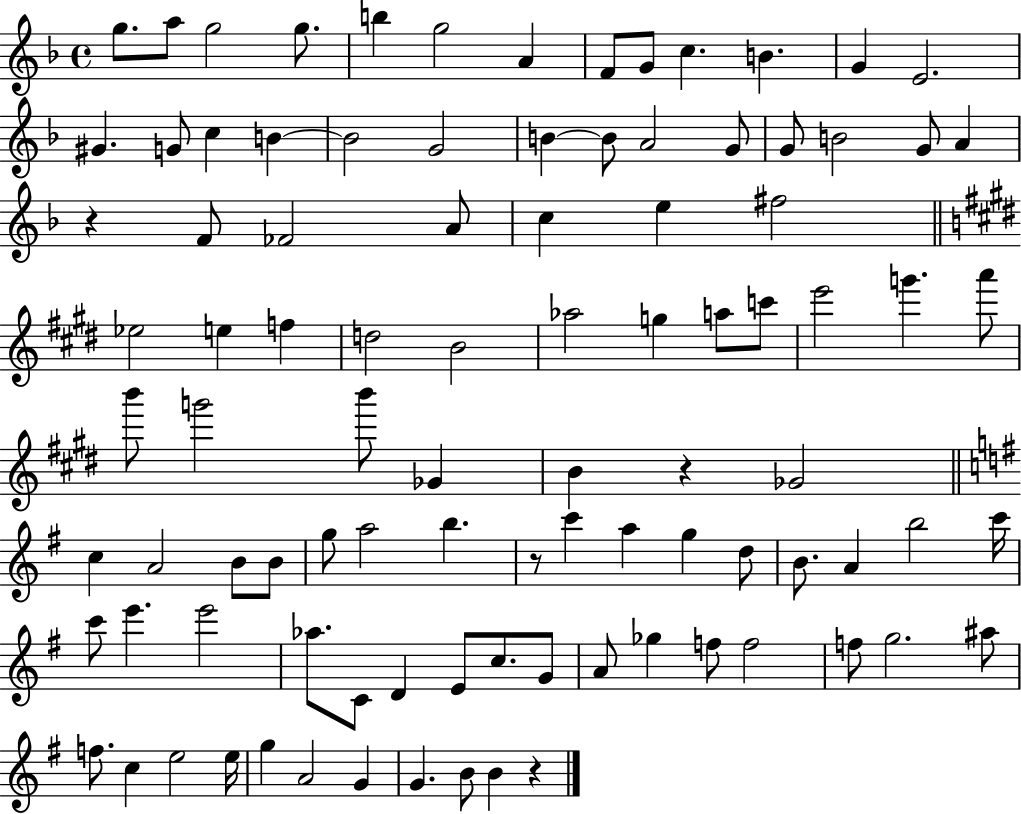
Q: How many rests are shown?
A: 4